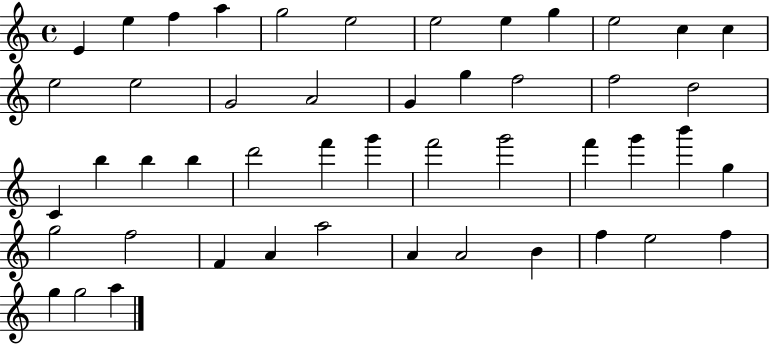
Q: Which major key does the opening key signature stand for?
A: C major